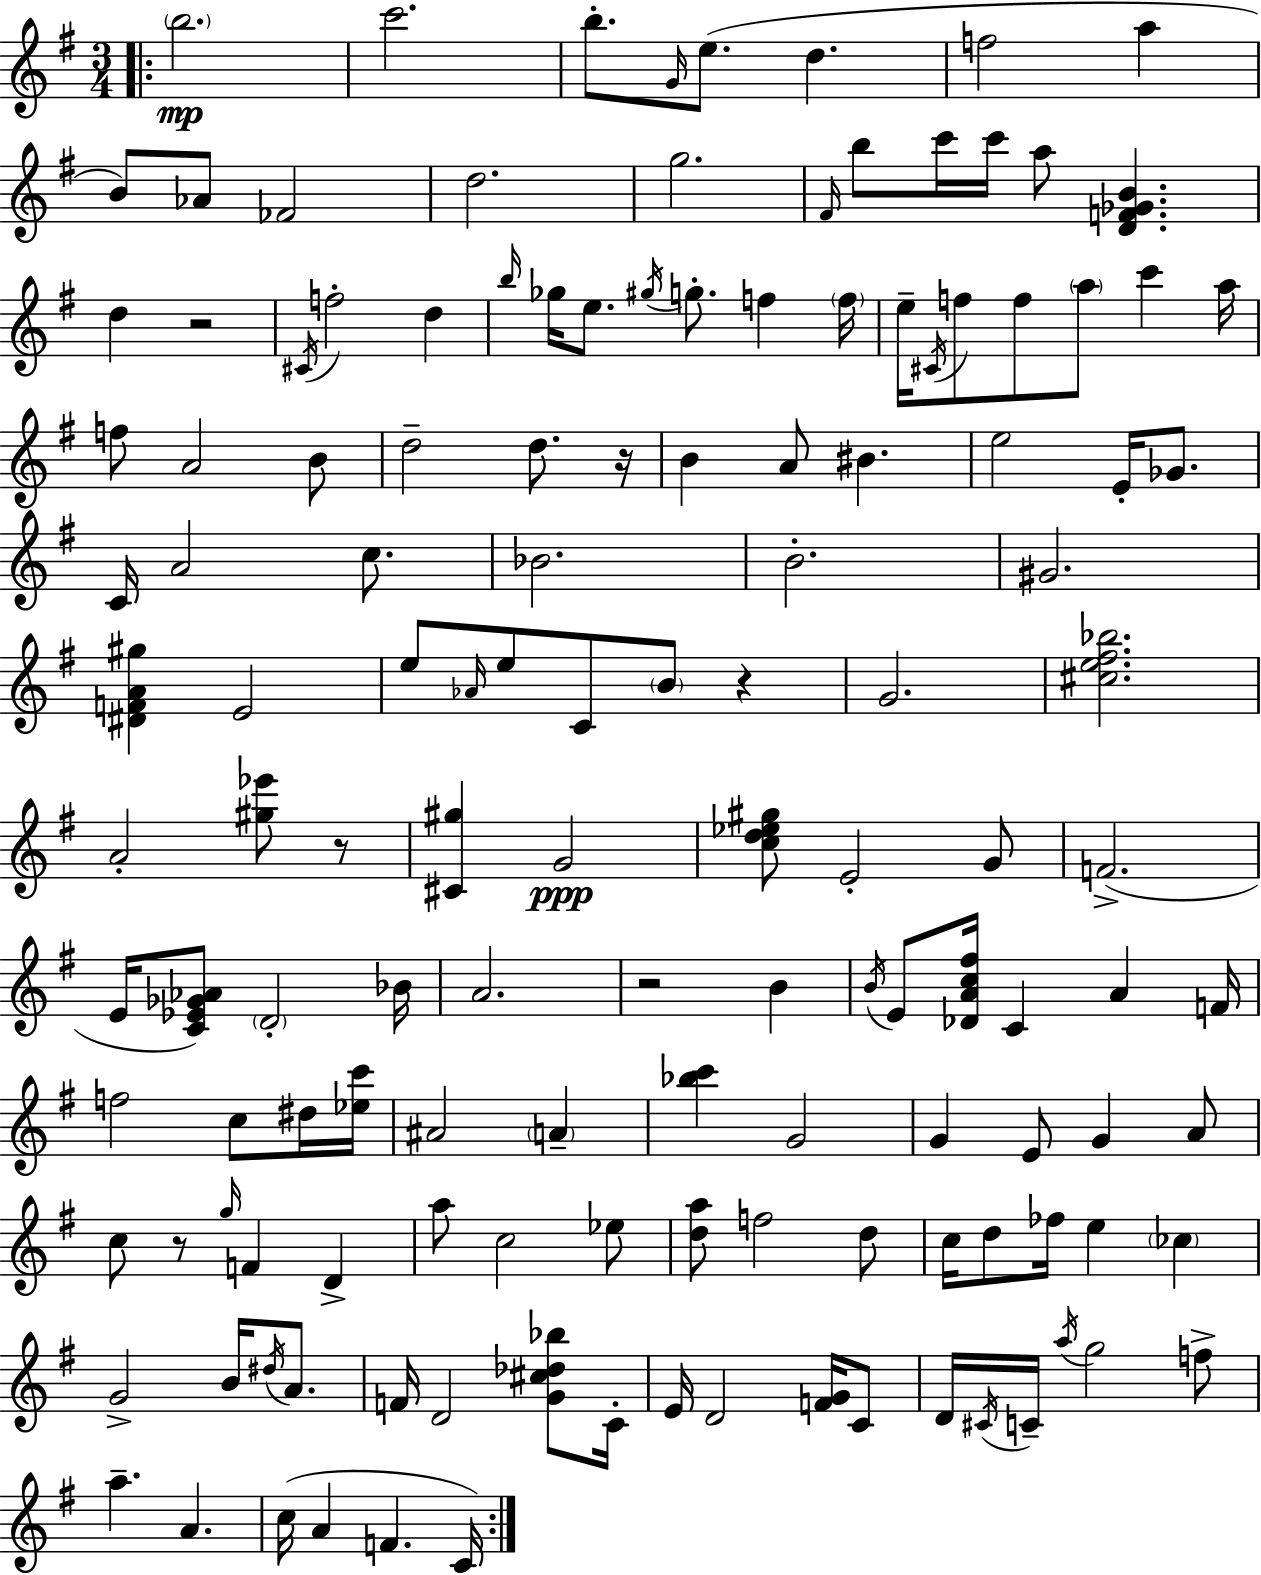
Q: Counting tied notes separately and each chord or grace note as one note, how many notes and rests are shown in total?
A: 140